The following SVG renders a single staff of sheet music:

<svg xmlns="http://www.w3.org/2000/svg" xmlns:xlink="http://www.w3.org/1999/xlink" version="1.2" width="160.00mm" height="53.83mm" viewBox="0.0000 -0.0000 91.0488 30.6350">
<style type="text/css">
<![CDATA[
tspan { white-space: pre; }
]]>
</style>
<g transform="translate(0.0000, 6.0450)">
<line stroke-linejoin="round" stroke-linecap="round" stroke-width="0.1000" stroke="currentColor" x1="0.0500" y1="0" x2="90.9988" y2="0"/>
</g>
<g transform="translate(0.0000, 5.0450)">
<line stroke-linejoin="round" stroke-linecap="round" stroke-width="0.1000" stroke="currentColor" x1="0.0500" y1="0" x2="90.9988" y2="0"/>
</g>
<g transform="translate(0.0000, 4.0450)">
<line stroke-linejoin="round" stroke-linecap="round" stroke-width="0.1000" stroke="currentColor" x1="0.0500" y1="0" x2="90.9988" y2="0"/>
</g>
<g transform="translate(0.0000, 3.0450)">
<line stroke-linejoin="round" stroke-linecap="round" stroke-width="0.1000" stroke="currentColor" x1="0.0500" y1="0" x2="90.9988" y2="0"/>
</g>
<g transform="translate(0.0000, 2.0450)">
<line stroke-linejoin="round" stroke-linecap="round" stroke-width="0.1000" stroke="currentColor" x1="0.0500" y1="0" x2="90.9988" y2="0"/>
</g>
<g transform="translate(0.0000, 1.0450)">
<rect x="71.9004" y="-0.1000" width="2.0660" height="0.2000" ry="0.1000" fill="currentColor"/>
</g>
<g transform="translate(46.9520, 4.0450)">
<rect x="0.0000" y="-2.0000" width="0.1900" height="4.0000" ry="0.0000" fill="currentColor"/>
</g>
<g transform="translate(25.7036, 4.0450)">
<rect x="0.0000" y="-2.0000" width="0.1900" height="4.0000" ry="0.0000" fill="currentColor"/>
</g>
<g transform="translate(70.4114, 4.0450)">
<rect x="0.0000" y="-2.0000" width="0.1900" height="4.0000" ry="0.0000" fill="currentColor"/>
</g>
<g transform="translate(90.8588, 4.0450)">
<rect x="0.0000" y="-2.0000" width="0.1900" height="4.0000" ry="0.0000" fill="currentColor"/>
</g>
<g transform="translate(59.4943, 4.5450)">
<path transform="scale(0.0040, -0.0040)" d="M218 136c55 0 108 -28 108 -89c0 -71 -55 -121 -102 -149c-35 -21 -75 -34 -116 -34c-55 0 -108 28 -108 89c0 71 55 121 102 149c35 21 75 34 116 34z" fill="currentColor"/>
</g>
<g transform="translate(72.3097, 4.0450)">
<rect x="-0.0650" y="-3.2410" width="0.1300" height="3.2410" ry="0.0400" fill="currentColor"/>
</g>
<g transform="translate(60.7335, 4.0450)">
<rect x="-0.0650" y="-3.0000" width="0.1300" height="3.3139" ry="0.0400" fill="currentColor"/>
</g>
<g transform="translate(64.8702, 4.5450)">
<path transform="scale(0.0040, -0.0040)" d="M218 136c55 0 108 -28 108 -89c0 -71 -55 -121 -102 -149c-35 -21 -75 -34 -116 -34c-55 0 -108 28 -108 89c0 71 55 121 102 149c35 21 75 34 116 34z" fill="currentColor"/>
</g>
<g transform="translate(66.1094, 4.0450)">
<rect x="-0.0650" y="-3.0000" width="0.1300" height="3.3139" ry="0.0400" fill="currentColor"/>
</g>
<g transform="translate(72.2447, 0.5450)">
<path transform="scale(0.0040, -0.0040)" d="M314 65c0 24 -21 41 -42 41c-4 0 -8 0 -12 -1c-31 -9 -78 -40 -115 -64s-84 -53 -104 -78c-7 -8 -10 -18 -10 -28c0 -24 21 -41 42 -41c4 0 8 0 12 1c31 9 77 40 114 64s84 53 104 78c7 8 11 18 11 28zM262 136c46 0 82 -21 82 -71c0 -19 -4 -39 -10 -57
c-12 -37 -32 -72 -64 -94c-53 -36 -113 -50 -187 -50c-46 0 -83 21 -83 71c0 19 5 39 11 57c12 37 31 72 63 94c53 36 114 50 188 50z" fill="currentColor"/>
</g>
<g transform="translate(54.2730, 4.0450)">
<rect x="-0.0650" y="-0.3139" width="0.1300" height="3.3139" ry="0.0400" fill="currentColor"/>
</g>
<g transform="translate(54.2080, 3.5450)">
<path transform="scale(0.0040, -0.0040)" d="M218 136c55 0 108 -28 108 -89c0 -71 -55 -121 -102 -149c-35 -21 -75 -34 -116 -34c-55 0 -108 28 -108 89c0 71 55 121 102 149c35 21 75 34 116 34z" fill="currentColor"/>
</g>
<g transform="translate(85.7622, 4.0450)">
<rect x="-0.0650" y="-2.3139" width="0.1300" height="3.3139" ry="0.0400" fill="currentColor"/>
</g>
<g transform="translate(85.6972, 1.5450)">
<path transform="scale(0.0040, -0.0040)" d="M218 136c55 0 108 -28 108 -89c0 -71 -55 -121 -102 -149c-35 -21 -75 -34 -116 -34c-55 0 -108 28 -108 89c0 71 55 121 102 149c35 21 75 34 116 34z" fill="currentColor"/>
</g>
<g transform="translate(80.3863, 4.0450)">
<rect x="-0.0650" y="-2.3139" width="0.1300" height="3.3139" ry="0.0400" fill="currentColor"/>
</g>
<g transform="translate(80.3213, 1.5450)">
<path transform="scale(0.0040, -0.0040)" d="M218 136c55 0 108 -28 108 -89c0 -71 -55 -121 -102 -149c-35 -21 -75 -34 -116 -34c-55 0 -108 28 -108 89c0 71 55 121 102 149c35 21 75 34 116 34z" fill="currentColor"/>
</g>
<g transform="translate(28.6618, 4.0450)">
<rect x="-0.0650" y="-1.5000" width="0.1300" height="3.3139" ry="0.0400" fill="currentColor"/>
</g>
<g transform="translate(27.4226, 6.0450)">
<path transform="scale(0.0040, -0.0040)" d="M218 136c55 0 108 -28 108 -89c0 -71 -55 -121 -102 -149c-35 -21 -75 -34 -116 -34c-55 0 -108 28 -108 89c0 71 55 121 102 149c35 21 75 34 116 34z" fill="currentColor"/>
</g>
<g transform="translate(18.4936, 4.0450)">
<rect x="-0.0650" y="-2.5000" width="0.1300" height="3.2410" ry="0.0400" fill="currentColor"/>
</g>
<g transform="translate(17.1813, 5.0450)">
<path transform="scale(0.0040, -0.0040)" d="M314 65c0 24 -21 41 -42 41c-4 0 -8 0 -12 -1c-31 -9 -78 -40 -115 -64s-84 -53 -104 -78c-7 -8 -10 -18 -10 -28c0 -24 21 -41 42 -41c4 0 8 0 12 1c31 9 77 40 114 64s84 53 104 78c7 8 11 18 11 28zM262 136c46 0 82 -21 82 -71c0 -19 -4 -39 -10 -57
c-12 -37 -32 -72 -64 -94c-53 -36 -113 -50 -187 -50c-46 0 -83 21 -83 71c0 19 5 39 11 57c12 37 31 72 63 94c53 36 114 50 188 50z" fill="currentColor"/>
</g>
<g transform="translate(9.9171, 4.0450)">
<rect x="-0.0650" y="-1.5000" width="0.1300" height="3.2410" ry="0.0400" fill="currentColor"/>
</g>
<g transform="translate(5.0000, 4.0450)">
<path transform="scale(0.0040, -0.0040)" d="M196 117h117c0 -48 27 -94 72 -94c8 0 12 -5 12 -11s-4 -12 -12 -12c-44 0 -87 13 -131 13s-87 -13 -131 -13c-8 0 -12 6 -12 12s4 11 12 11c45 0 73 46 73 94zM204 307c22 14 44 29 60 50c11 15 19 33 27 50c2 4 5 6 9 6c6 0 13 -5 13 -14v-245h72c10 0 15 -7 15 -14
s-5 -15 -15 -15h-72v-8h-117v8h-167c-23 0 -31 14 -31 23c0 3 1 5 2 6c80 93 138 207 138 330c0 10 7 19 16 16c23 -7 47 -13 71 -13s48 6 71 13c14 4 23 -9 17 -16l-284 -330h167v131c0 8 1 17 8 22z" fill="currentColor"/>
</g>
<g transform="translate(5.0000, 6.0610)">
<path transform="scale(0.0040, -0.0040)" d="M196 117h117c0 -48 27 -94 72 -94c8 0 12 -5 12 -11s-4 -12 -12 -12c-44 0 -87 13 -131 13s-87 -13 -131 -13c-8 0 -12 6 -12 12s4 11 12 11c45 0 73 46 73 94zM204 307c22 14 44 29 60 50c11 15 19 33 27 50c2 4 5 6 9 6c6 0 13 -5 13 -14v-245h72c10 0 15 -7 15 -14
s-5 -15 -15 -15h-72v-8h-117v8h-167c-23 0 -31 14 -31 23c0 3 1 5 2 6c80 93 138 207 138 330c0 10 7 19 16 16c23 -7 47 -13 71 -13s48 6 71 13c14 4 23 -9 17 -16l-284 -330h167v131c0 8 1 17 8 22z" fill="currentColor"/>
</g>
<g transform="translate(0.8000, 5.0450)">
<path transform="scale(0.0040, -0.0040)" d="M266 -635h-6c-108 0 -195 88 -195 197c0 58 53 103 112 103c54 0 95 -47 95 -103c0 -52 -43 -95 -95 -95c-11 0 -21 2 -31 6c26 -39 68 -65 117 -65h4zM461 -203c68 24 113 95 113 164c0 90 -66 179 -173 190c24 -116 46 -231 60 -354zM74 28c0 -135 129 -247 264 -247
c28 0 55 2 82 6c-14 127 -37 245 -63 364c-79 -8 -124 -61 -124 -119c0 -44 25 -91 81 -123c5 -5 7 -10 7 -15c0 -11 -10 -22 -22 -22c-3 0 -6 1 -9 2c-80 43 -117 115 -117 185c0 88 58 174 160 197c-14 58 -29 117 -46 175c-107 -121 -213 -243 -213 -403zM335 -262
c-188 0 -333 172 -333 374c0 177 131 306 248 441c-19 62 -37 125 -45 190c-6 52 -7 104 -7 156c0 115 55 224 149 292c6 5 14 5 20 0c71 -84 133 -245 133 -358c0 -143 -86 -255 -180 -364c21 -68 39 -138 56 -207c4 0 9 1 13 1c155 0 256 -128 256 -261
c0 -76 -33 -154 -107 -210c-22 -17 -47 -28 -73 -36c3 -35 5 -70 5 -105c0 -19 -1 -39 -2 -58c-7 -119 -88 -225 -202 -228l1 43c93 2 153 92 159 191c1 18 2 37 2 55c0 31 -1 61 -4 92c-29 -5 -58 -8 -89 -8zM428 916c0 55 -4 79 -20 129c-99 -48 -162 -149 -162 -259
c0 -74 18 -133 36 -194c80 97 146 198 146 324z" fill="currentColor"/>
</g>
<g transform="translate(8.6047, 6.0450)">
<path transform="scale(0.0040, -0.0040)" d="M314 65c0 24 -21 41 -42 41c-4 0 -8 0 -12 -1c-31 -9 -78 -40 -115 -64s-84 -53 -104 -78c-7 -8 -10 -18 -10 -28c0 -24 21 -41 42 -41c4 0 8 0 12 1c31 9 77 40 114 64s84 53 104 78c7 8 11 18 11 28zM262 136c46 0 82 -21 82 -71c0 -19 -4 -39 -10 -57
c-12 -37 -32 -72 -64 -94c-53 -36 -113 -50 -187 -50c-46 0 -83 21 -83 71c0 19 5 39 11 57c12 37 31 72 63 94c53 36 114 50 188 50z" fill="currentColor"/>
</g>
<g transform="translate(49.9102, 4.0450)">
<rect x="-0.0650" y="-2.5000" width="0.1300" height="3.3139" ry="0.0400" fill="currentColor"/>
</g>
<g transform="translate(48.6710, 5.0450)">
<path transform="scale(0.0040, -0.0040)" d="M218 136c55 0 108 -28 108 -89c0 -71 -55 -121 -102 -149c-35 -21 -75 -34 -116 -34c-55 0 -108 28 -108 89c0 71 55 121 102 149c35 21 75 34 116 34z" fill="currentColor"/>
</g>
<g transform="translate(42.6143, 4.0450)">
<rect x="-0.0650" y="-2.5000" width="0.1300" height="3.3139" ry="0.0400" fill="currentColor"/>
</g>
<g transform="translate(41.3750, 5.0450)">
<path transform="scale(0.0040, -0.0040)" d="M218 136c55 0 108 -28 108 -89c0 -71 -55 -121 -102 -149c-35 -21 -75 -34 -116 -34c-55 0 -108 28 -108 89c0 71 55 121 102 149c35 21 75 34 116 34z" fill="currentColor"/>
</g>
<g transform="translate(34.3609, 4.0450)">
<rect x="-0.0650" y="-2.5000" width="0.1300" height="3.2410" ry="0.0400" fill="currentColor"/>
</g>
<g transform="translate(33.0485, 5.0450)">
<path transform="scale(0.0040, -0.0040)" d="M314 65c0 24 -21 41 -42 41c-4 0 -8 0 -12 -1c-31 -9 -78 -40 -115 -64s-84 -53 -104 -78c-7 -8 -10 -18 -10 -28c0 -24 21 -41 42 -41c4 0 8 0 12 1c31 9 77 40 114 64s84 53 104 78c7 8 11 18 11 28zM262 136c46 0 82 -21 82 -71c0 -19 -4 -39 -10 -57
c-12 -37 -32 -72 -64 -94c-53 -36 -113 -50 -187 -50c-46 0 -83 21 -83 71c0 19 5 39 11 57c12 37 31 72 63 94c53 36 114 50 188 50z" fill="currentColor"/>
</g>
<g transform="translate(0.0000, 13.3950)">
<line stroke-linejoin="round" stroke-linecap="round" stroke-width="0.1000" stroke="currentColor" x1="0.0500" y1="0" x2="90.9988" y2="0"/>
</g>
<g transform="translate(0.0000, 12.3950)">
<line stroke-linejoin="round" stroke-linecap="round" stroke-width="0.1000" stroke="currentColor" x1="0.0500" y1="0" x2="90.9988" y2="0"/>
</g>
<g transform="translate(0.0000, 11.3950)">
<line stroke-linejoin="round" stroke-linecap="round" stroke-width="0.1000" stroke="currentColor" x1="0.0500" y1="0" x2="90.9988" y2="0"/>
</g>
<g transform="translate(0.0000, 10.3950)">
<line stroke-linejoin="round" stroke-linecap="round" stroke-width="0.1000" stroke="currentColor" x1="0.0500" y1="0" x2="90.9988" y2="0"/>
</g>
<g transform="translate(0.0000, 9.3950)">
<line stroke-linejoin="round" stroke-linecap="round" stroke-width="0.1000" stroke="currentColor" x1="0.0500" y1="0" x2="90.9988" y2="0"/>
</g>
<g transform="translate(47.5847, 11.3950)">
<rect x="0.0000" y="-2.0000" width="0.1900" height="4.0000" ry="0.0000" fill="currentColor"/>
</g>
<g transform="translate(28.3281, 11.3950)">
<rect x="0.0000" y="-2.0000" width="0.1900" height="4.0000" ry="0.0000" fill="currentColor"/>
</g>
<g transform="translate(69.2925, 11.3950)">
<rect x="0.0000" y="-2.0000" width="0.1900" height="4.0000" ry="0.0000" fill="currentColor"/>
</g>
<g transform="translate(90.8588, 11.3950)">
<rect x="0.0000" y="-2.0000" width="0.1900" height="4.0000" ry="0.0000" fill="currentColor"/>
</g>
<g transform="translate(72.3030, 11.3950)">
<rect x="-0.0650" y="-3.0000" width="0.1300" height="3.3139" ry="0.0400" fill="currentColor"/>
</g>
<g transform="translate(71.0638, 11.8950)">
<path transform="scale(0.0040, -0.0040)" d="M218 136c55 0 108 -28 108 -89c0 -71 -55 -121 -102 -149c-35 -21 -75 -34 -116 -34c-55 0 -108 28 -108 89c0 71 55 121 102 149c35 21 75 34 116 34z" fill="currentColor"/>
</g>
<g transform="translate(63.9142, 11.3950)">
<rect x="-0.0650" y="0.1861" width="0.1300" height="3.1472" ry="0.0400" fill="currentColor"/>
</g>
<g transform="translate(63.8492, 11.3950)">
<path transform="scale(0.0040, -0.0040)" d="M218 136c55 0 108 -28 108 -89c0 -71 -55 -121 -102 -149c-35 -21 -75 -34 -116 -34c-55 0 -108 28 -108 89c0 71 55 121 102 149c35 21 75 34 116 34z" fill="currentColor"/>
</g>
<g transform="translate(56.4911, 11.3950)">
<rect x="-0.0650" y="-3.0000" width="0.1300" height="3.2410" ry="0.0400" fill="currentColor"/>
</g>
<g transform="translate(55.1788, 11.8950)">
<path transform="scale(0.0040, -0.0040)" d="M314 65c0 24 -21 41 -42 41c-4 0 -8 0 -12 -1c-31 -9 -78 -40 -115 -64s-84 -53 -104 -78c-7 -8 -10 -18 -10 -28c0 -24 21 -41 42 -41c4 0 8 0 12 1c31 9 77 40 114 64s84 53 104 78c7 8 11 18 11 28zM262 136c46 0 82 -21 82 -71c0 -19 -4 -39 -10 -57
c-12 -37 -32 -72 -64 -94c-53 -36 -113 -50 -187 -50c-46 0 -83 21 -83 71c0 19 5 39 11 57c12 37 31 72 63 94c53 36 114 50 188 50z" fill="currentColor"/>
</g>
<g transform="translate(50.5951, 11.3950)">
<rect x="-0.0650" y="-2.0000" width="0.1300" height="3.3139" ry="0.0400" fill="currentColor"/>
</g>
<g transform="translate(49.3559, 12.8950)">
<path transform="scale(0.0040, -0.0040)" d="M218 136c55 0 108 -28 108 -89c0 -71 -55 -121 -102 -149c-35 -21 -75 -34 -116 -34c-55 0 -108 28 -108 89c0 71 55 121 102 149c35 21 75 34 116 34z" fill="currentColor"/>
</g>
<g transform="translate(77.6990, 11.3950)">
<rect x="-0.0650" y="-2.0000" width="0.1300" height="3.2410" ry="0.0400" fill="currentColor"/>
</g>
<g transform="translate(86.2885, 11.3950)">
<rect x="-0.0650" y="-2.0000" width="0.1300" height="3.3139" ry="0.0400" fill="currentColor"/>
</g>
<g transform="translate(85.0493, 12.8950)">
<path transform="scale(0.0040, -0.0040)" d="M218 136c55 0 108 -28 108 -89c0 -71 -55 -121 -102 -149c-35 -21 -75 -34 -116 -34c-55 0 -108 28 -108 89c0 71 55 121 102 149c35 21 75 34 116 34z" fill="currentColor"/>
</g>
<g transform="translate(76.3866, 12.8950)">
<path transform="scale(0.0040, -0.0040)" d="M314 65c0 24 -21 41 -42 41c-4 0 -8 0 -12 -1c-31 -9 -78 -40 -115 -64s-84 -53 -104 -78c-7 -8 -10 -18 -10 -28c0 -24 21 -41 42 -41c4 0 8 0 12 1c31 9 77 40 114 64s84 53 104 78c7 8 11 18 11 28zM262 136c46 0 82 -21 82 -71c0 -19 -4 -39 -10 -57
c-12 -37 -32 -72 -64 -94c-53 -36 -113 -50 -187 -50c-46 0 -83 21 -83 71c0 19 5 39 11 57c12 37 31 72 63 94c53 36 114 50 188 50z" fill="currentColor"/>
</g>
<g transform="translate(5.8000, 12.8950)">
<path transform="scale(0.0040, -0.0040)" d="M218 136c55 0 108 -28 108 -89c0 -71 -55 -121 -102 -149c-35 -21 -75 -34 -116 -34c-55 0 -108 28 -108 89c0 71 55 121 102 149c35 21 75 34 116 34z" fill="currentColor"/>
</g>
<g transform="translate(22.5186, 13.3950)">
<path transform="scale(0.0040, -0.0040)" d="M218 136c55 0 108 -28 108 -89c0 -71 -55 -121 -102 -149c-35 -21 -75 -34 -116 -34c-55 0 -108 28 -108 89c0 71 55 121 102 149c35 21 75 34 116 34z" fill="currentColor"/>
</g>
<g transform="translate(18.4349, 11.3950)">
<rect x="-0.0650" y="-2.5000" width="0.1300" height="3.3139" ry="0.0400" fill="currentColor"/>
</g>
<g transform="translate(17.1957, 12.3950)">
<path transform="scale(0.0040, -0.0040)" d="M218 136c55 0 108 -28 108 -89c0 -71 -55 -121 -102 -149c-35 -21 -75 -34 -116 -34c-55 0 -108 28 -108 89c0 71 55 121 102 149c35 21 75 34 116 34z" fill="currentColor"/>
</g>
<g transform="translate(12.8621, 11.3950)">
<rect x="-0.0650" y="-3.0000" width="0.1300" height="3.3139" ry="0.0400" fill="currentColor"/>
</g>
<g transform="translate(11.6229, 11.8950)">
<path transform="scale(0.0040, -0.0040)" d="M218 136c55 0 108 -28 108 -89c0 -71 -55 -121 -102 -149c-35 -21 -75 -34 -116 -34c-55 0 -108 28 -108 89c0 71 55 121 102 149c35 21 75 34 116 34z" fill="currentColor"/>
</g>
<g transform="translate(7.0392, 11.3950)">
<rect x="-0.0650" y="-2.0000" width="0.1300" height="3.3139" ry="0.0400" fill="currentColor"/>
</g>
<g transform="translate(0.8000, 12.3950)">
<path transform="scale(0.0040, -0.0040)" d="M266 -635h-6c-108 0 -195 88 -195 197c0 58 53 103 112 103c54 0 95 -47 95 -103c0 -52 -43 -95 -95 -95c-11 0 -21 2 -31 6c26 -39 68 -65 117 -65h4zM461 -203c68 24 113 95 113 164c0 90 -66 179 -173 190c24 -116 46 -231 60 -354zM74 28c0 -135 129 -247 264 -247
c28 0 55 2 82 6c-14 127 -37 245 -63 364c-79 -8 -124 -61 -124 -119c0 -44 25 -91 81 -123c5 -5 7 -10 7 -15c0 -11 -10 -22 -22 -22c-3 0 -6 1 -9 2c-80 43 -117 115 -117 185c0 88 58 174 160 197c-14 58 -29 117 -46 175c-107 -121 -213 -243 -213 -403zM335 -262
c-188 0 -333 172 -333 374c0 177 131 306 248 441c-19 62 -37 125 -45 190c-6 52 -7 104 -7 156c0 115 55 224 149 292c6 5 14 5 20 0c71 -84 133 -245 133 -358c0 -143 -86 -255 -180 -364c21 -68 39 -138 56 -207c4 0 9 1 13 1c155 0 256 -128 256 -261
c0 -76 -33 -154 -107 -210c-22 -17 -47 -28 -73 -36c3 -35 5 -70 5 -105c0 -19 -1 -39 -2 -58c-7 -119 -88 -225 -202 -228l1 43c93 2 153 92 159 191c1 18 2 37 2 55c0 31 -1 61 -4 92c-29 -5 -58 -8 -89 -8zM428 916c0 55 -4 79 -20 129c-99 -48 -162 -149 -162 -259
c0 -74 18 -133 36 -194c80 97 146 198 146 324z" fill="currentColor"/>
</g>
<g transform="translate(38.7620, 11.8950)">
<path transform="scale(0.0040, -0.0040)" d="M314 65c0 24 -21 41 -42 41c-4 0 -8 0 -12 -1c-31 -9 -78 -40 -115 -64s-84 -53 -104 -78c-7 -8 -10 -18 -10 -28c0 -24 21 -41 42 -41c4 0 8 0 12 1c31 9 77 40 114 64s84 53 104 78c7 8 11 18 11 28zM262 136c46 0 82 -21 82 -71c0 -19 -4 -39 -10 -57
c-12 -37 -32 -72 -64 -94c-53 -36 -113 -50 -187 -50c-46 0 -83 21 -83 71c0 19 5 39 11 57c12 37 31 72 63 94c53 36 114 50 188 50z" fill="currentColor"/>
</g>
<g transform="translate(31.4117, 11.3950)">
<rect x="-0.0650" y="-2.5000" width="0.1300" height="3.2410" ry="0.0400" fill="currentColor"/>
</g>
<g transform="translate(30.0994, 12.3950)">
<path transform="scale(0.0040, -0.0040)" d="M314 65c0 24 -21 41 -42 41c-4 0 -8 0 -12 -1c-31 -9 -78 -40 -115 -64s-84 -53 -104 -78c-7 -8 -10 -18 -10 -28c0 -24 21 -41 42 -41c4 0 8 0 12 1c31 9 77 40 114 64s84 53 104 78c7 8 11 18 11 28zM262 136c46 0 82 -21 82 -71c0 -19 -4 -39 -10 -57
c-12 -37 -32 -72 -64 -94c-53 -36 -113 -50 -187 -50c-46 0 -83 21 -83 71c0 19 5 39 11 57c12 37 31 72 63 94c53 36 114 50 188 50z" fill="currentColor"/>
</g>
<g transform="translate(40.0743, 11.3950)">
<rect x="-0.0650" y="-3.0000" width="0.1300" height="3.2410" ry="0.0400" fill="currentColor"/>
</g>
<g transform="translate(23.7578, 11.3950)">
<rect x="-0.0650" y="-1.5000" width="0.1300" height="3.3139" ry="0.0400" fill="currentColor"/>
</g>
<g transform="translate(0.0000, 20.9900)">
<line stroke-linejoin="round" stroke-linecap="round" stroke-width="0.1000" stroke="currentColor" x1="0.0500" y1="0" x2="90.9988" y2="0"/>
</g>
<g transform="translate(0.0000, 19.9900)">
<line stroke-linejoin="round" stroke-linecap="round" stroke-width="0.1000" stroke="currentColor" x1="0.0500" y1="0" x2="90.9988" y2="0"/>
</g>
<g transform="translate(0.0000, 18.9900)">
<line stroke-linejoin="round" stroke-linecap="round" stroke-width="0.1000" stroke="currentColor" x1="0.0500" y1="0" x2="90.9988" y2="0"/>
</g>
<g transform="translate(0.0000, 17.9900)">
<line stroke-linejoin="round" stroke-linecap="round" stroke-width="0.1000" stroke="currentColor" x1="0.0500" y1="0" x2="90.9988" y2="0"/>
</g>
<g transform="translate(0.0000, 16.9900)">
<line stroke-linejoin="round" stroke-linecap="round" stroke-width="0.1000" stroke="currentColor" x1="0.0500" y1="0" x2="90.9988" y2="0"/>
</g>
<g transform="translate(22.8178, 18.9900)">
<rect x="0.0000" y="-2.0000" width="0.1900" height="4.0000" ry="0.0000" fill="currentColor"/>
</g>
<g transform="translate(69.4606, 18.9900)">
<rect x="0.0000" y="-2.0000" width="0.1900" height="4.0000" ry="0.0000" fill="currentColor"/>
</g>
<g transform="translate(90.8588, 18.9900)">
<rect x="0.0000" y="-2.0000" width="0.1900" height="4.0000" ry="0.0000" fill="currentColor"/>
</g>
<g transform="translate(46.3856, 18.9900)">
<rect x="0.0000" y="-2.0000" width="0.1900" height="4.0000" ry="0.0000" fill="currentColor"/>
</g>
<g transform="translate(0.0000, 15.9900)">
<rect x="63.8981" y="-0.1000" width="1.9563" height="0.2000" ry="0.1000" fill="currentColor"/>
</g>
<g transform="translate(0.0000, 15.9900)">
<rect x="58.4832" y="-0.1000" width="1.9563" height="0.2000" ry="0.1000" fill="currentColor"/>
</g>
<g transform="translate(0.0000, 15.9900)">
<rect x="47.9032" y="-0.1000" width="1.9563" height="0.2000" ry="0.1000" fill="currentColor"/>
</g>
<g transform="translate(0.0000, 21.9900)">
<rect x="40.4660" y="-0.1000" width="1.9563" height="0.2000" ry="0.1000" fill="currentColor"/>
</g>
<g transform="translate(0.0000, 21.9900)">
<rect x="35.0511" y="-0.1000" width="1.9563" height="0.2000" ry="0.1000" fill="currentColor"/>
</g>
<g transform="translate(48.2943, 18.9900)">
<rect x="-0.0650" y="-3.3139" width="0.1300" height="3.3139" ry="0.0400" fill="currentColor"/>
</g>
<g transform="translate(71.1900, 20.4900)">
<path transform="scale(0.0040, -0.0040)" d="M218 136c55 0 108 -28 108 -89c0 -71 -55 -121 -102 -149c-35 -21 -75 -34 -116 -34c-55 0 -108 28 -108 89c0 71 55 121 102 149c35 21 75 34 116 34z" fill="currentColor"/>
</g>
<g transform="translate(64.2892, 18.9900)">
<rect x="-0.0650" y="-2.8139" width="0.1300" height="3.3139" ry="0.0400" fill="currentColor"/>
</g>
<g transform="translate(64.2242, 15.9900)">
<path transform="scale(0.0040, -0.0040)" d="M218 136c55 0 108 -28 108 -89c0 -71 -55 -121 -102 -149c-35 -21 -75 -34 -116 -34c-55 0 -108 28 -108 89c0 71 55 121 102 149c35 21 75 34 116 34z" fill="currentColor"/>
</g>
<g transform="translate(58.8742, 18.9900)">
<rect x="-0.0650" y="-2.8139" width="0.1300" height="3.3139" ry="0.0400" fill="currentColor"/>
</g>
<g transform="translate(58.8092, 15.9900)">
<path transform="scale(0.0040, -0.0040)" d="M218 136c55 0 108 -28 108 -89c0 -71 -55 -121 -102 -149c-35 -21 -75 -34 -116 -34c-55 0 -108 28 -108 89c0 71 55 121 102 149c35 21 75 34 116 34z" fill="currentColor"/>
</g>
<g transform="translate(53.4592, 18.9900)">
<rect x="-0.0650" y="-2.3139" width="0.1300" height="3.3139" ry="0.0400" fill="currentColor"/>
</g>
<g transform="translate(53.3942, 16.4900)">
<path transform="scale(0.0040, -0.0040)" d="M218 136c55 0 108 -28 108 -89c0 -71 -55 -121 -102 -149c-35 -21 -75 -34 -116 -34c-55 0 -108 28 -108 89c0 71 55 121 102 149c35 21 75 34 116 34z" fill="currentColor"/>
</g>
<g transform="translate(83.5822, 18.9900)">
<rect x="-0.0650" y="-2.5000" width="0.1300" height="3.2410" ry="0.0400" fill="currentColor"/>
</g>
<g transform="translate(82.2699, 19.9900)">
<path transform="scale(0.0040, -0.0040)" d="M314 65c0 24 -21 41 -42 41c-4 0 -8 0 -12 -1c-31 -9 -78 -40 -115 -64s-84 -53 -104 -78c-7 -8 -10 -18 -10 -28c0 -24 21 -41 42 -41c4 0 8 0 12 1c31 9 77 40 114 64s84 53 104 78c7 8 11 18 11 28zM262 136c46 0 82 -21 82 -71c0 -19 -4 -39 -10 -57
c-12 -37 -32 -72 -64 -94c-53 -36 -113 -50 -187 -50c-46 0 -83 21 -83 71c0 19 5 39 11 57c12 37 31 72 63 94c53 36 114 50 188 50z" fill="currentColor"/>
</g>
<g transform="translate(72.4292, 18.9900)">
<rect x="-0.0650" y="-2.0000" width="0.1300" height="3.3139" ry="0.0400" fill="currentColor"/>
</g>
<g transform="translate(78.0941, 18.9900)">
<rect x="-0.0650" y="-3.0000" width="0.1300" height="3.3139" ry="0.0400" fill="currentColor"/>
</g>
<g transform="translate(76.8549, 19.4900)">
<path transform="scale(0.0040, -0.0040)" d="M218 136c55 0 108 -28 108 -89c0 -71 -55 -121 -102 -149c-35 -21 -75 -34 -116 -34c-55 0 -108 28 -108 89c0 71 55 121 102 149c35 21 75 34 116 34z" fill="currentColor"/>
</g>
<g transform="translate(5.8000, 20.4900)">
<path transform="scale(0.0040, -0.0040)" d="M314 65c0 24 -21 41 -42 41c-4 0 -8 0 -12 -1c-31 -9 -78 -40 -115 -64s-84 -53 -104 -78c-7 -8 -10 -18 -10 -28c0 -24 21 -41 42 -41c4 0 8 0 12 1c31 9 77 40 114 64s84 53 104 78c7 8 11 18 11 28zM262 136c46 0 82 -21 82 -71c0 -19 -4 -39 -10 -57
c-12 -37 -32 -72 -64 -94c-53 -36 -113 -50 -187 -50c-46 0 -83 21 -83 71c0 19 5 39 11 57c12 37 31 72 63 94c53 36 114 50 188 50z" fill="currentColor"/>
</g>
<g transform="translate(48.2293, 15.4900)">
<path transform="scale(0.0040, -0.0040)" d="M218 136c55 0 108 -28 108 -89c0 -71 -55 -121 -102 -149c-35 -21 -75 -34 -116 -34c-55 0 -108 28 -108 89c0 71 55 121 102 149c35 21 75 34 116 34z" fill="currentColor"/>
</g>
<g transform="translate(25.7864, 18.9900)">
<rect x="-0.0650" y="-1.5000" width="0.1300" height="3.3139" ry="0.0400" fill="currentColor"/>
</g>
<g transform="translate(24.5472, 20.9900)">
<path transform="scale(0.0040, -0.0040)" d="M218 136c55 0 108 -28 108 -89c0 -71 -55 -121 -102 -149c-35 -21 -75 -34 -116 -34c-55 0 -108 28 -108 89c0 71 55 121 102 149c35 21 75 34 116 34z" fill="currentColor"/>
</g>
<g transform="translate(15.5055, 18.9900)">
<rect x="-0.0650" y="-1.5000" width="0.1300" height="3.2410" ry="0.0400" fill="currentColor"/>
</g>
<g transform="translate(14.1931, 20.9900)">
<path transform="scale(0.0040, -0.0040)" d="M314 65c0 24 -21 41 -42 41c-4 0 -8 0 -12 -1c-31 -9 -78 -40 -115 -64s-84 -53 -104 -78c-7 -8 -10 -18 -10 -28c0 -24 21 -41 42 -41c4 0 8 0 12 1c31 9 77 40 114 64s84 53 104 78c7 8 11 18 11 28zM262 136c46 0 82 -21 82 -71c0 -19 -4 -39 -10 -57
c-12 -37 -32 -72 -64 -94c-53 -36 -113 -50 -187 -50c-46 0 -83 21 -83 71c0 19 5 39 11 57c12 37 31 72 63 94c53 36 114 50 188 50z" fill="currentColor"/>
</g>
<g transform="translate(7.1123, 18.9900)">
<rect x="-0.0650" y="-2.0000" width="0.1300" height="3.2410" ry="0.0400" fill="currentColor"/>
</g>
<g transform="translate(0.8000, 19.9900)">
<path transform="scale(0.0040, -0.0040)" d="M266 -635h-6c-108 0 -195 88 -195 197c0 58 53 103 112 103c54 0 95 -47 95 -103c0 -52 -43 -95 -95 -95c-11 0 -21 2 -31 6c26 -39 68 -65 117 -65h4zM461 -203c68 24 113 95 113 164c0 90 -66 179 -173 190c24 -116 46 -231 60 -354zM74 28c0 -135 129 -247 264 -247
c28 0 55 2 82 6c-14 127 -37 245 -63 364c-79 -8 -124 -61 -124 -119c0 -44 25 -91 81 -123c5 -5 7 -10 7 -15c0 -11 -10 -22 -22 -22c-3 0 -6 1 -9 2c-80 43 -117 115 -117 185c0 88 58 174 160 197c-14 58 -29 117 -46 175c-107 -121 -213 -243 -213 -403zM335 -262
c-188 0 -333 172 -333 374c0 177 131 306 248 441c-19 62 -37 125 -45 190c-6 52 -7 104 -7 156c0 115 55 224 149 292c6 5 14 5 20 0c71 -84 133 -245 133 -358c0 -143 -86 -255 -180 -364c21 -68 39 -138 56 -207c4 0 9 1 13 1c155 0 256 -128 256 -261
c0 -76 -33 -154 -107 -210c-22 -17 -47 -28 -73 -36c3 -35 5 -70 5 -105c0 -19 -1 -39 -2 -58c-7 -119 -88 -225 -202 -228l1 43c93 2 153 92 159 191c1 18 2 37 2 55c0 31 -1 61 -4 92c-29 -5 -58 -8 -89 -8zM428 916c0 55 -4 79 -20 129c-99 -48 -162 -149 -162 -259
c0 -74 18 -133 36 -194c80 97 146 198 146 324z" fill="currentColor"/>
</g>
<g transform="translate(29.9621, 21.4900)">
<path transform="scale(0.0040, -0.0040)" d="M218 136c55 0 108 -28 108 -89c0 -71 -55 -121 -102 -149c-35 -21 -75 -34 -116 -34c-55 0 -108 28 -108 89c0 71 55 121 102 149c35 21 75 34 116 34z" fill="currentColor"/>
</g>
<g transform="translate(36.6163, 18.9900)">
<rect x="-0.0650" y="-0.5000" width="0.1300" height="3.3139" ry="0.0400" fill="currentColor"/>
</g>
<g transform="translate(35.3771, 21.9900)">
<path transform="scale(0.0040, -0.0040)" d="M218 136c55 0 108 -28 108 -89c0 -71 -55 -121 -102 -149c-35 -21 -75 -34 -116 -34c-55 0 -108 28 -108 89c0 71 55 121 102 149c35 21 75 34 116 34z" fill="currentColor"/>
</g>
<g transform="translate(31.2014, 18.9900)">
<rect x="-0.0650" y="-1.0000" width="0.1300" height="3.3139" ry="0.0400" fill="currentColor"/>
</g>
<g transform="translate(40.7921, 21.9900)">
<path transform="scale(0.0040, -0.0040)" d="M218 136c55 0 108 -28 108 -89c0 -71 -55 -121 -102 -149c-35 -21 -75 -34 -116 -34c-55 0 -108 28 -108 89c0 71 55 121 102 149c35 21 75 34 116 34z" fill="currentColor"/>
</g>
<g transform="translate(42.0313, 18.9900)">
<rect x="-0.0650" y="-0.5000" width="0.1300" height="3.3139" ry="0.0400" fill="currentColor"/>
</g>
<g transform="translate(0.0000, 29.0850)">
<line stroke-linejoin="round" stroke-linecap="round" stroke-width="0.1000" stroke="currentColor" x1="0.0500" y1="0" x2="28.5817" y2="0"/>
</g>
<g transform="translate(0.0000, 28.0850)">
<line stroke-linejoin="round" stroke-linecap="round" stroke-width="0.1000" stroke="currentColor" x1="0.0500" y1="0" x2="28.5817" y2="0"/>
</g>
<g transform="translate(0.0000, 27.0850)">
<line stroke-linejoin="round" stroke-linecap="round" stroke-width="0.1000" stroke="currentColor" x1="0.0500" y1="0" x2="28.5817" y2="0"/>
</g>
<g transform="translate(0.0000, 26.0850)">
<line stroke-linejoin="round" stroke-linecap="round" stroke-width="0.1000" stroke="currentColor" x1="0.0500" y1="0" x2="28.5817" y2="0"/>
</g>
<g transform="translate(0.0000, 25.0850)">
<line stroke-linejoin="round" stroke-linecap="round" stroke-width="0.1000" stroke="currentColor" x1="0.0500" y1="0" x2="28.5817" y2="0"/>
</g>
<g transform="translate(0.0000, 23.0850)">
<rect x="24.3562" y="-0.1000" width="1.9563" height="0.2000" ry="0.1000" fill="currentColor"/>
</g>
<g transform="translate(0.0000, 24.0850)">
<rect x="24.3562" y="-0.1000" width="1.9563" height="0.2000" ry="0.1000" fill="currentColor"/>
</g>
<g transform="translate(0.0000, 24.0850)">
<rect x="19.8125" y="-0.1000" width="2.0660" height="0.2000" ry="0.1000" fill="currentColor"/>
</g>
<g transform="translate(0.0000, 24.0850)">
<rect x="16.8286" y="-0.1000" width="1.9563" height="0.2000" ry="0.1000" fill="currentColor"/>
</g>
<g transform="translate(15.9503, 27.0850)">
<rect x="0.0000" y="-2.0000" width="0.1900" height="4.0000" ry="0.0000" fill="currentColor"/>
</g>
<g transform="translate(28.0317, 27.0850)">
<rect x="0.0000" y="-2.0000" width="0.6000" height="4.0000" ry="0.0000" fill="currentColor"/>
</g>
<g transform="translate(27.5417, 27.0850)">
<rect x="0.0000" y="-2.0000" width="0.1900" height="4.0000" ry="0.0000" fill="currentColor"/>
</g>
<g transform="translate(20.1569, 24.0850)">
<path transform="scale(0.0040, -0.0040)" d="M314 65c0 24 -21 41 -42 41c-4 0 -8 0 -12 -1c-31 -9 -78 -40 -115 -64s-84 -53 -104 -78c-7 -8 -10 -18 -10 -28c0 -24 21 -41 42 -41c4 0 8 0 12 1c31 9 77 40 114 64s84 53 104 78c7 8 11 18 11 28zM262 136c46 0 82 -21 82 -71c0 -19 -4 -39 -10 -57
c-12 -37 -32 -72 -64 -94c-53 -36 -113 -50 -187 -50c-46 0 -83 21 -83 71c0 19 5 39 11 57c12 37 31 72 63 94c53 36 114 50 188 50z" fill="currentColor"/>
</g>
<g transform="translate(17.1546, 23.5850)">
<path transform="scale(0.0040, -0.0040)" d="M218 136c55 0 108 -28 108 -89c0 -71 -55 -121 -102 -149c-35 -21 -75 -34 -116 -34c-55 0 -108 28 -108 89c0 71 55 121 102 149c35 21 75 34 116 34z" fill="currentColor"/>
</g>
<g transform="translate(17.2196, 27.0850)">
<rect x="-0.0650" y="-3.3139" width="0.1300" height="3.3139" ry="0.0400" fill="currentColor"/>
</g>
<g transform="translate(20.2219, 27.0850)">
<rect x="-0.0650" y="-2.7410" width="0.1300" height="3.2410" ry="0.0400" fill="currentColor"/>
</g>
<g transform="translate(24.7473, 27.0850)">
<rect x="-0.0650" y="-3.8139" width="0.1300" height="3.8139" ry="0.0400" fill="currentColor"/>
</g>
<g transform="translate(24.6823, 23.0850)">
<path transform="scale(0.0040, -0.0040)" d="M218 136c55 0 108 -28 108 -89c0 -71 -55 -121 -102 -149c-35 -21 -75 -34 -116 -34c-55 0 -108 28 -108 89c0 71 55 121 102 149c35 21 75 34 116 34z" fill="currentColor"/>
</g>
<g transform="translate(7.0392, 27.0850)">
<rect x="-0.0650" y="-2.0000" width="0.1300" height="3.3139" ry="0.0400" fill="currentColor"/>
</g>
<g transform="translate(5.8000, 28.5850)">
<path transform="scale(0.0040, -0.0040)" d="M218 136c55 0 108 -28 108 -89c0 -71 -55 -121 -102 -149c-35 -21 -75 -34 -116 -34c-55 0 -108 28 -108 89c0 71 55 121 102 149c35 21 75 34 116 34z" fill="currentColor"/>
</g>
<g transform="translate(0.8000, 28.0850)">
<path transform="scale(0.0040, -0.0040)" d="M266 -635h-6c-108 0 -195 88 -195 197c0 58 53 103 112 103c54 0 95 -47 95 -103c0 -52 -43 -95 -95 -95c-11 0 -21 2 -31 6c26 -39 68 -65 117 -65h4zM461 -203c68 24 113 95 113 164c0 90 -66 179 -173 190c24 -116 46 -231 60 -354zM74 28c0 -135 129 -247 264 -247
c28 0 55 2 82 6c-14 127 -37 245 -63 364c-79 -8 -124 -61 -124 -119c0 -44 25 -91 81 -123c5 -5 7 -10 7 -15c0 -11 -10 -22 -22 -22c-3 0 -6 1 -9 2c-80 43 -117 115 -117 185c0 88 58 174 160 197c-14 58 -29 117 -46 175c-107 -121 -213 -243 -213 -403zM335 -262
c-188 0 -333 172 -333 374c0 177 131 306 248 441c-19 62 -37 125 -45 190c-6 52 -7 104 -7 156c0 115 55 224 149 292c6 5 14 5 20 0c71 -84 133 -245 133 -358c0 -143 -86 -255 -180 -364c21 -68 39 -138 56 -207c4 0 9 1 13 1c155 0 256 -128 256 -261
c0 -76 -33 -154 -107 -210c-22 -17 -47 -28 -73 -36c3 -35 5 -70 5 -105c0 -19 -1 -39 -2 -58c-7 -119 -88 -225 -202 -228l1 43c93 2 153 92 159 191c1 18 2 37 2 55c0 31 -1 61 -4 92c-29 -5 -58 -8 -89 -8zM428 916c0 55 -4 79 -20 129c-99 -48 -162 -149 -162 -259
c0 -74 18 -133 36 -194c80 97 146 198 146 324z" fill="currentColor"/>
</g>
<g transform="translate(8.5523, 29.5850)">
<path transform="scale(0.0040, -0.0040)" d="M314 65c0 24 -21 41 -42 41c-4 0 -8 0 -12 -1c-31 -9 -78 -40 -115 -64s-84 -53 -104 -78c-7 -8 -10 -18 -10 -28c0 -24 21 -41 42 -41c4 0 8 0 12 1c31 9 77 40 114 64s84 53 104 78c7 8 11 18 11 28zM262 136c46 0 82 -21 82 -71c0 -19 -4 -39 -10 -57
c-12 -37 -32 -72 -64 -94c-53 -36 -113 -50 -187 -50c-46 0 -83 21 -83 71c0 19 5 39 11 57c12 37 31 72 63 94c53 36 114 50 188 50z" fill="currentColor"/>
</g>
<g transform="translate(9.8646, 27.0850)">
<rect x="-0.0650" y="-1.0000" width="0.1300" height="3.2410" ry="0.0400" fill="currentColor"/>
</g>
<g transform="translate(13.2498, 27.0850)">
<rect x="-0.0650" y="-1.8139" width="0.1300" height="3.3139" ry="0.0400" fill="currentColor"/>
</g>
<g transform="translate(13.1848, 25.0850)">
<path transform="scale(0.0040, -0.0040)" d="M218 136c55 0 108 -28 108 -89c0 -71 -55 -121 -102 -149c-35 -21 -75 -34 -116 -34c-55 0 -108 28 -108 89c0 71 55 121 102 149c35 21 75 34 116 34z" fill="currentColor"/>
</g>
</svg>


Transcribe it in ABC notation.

X:1
T:
M:4/4
L:1/8
K:C
E4 G4 | E2 G4 G2 | G2 c2 A2 A2 | b4 g2 g2 |
F2 A2 G2 E2 | G4 A4 | F2 A4 B2 | A2 F4 F2 |
F4 E4 | E2 D2 C2 C2 | b2 g2 a2 a2 | F2 A2 G4 |
F2 D4 f2 | b2 a4 c'2 |]